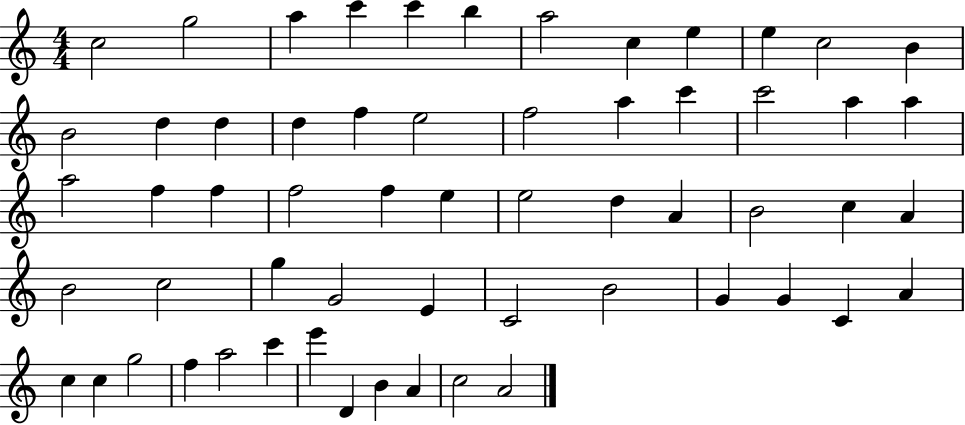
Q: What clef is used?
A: treble